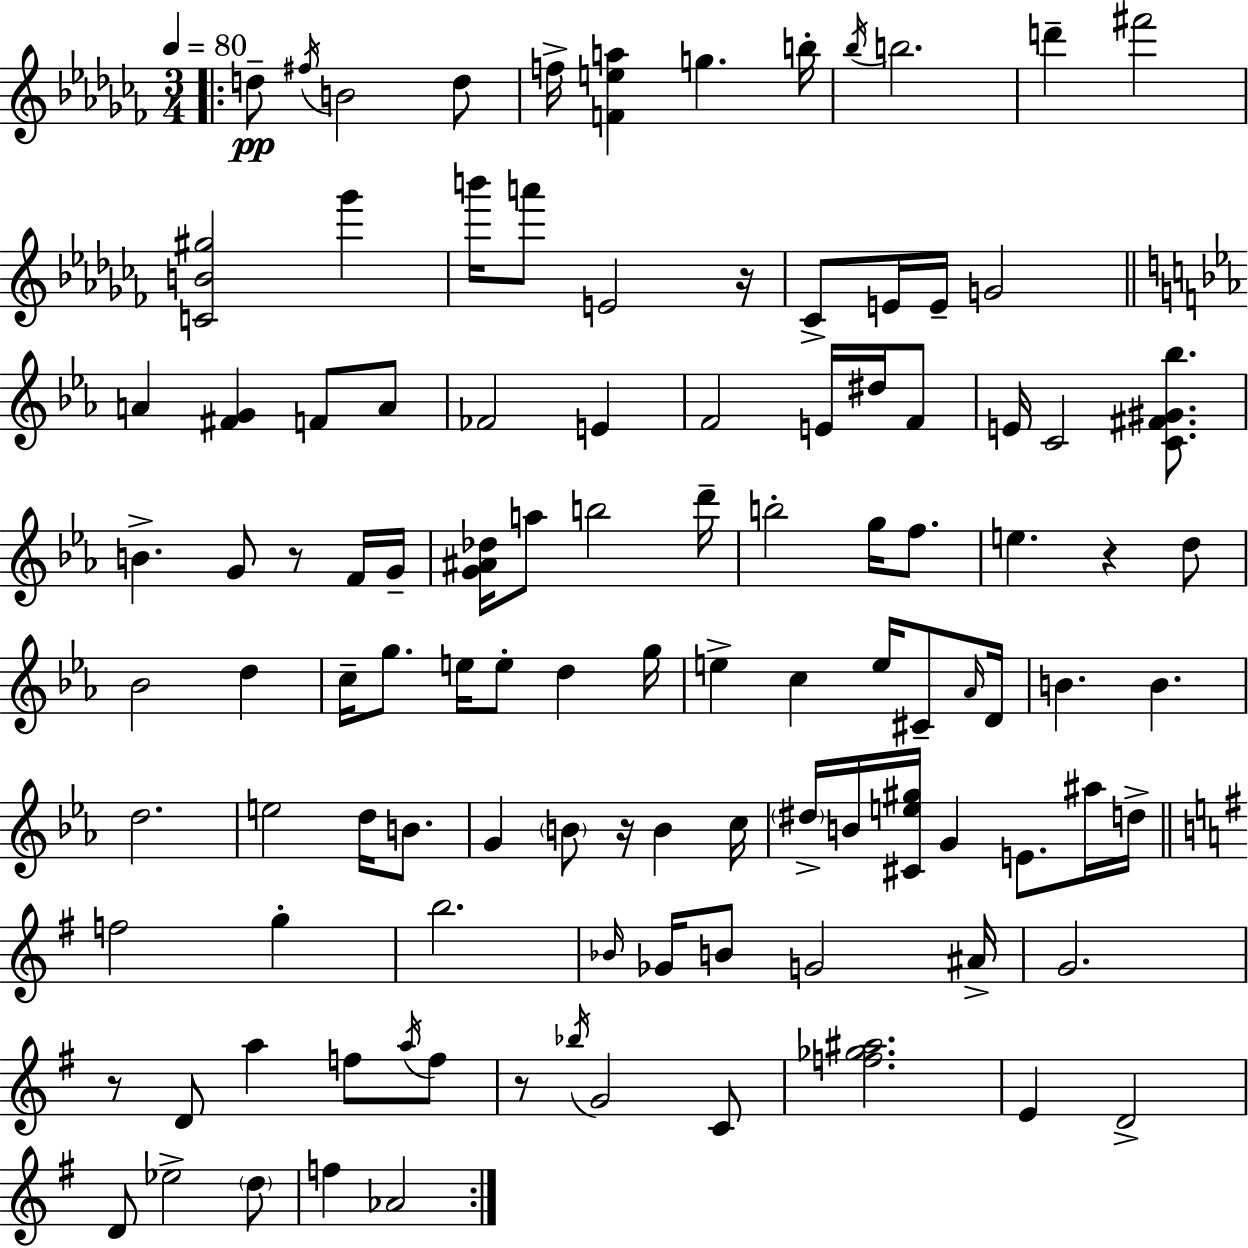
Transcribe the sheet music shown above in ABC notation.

X:1
T:
M:3/4
L:1/8
Q:1/4=80
K:Abm
|: !pp!!tenuto!=d {/^f/2} =B4 =d | !accent!=f/2 [=F=e=a]2 =g3 .=b/2 | {/b/2} =b6 | !tenuto!=d'2 ^f'4 |
[=C=B^g]4 _g'2 | =b'/2 =a' =E4 z/2 | !accent!C =E/2 !tenuto!=E/2 =G4 ||
K:Cm
=A2 [^FG]2 =F =A | _F4 =E2 | F4 =E/2 ^d/2 F | =E/2 C4 [C^F^Gb]3/2 |
!accent!=B3 G z F/2 !tenuto!G/2 | [G^A_d]/2 =a =b4 !tenuto!=d'/2 | .=b4 g/2 f3/2 | =e3 z2 d |
B4 d2 | !tenuto!c/2 g3/2 =e/2 .=e d2 g/2 | !accent!=e2 c2 =e/2 !tenuto!^C {A/2} D/2 | =B3 =B3 |
d6 | =e4 d/2 =B3/2 | G2 =B z/2 =B2 c/2 | !accent!^d/2 =B/2 [^C=e^g]/2 =G2 =E3/2 ^a/2 !accent!=d/2 ||
K:G
=f4 .g2 | b6 | {_B/2} _G/2 =B =G4 !accent!^A/2 | G6 |
z D a2 =f {/a/2} =f | z {/_b/2} G4 C | [=f_g^a]6 | E2 !accent!D4 |
D !accent!_e4 d | =f2 _A4 :|